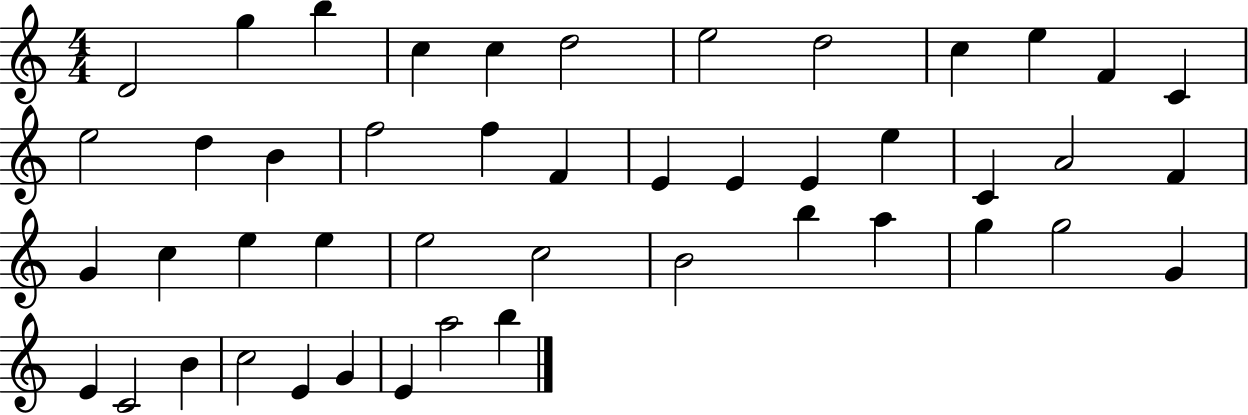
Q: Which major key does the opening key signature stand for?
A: C major